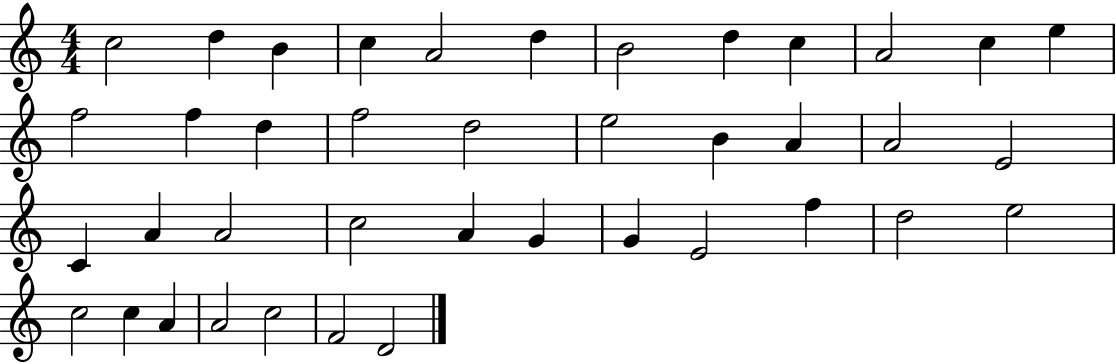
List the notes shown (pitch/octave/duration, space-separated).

C5/h D5/q B4/q C5/q A4/h D5/q B4/h D5/q C5/q A4/h C5/q E5/q F5/h F5/q D5/q F5/h D5/h E5/h B4/q A4/q A4/h E4/h C4/q A4/q A4/h C5/h A4/q G4/q G4/q E4/h F5/q D5/h E5/h C5/h C5/q A4/q A4/h C5/h F4/h D4/h